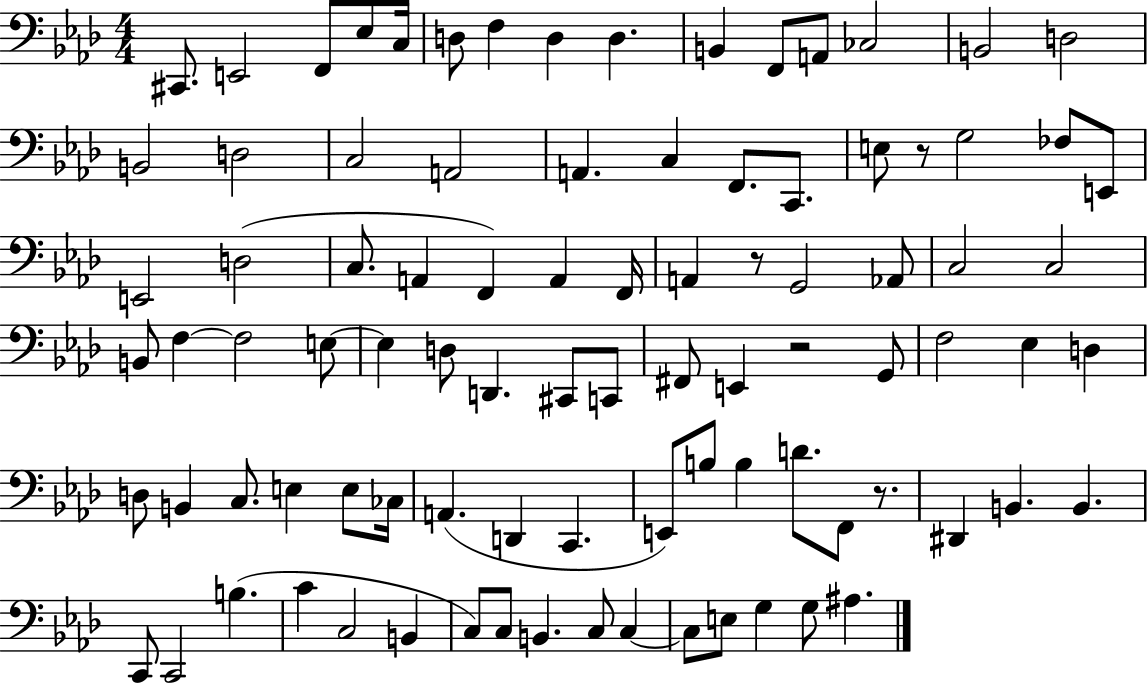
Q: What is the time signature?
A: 4/4